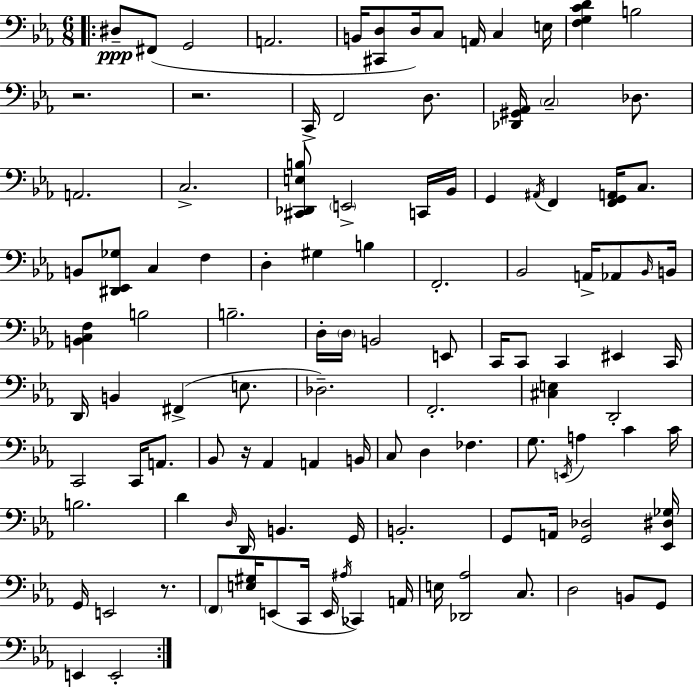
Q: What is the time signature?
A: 6/8